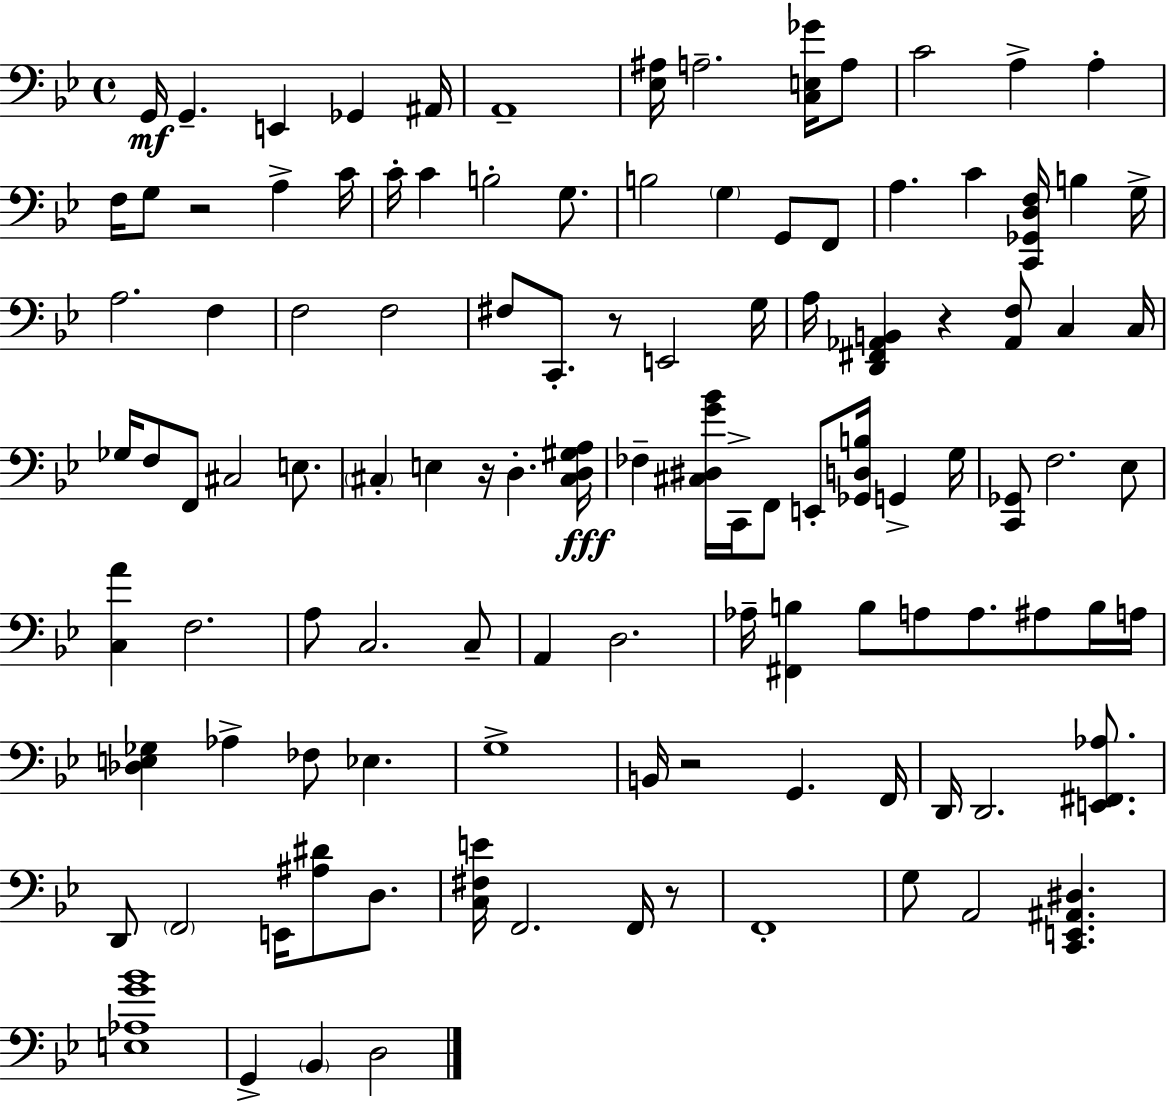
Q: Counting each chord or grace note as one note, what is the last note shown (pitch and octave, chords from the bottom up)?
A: D3